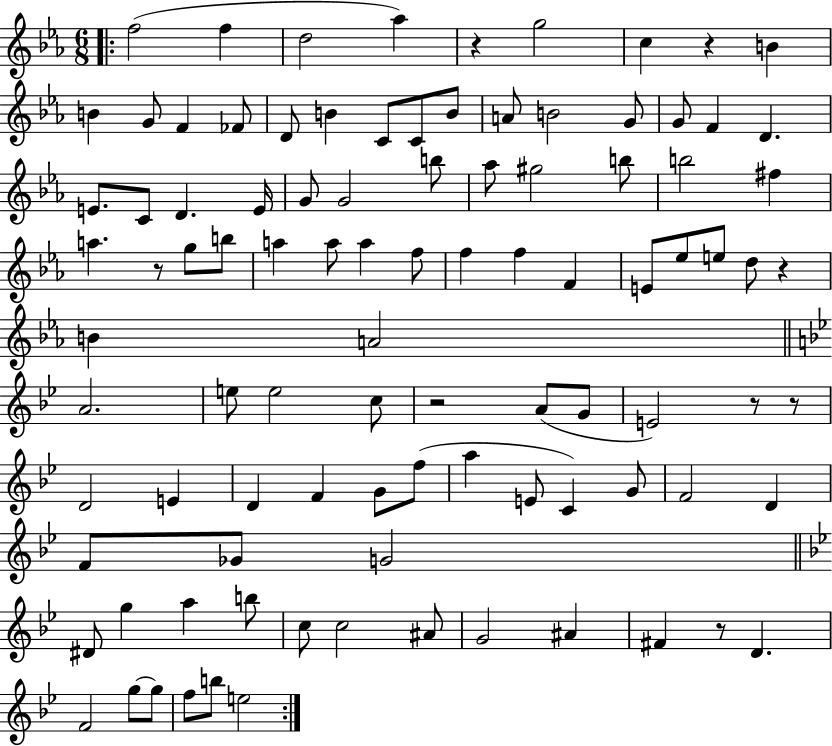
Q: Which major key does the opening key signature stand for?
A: Eb major